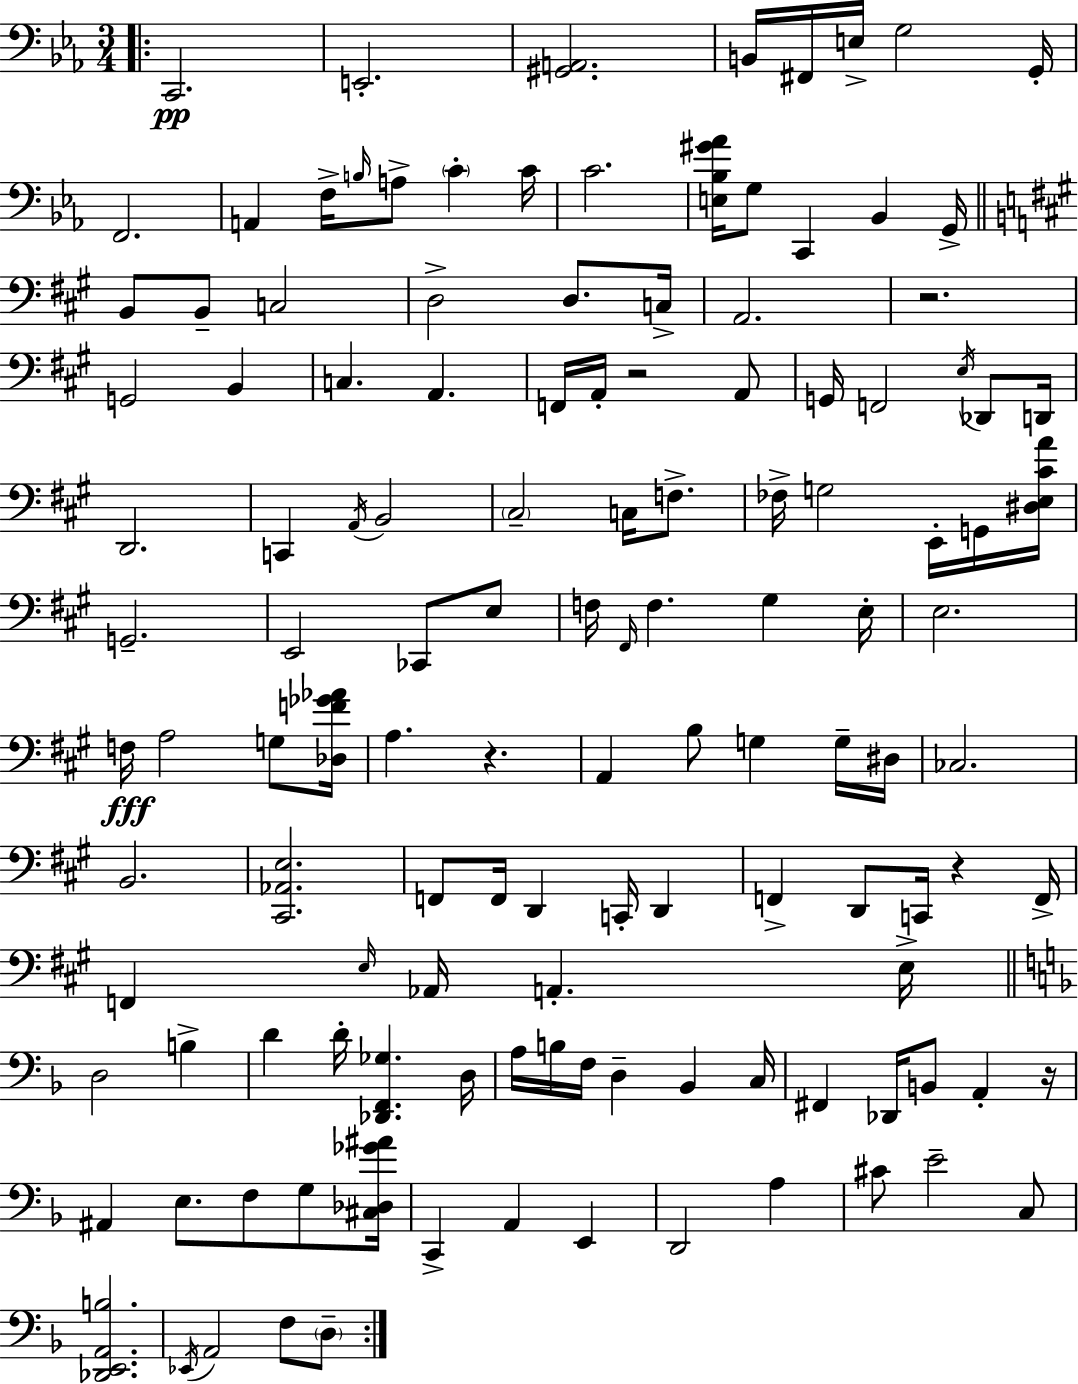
C2/h. E2/h. [G#2,A2]/h. B2/s F#2/s E3/s G3/h G2/s F2/h. A2/q F3/s {B3/s} A3/e C4/q C4/s C4/h. [E3,Bb3,G#4,Ab4]/s G3/e C2/q Bb2/q G2/s B2/e B2/e C3/h D3/h D3/e. C3/s A2/h. R/h. G2/h B2/q C3/q. A2/q. F2/s A2/s R/h A2/e G2/s F2/h {E3/s} Db2/e D2/s D2/h. C2/q {A2/s} B2/h C#3/h C3/s F3/e. Fb3/s G3/h E2/s G2/s [D#3,E3,C#4,A4]/s G2/h. E2/h Cb2/e E3/e F3/s {F#2/s} F3/q. G#3/q E3/s E3/h. F3/s A3/h G3/e [Db3,F4,Gb4,Ab4]/s A3/q. R/q. A2/q B3/e G3/q G3/s D#3/s Cb3/h. B2/h. [C#2,Ab2,E3]/h. F2/e F2/s D2/q C2/s D2/q F2/q D2/e C2/s R/q F2/s F2/q {E3/s} Ab2/s A2/q. E3/s D3/h B3/q D4/q D4/s [Db2,F2,Gb3]/q. D3/s A3/s B3/s F3/s D3/q Bb2/q C3/s F#2/q Db2/s B2/e A2/q R/s A#2/q E3/e. F3/e G3/e [C#3,Db3,Gb4,A#4]/s C2/q A2/q E2/q D2/h A3/q C#4/e E4/h C3/e [Db2,E2,A2,B3]/h. {Eb2/s} A2/h F3/e D3/e